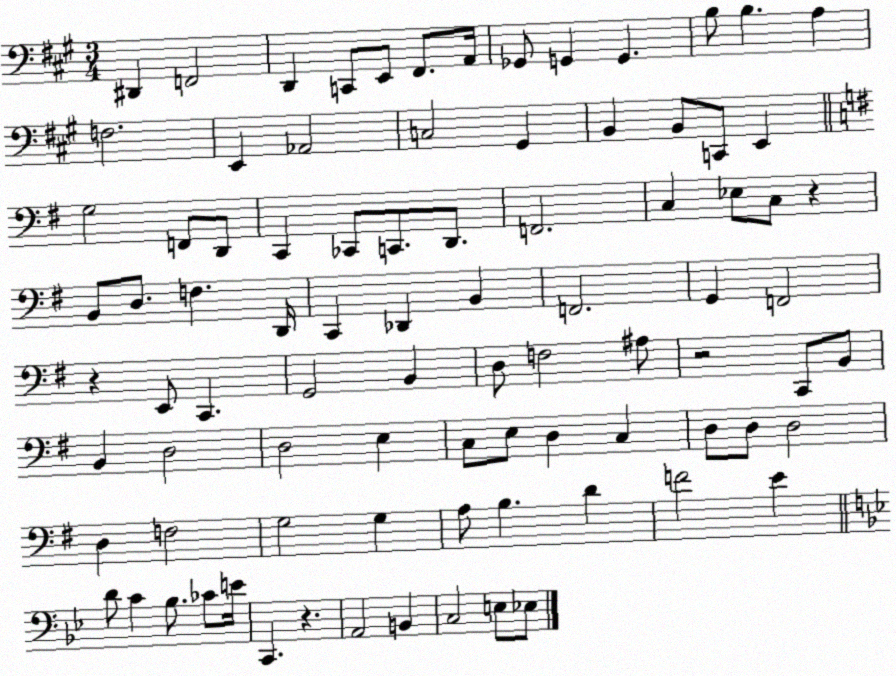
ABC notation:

X:1
T:
M:3/4
L:1/8
K:A clef=bass
^D,,2 =F,,4 | D,,2 =C,, E,, F,,3/2 A,,/2 | _G,, =G,,2 =G,,3 | B, B,3 A,2 |
=F,6 | E,,2 _A,,4 | =C,4 G,,2 | B,,2 B,, =C,, E,,2 ||
K:G clef=bass
G,4 =F,, D,, | C,,2 _C,, =C,,3/2 D,,3/2 | =F,,6 | C,2 _E, C, z2 |
B,, D,3/2 =F,3 D,,/2 | C,,2 _D,,2 B,,2 | =F,,6 | G,,2 =F,,4 |
z2 E,, C,,3 | G,,4 B,,2 | D, =F,4 ^A, | z4 C,, B,, |
B,,2 D,4 | D,4 E,2 | C, E, D,2 C,2 | D, D, D,4 |
D,2 =F,4 | G,4 G,2 | A, B,3 D2 | =F4 E2 ||
K:Bb clef=bass
D C2 B,3/2 _C =E/2 | C,,3 z3 | A,,4 =B,,2 | C,4 =E, _E, |]